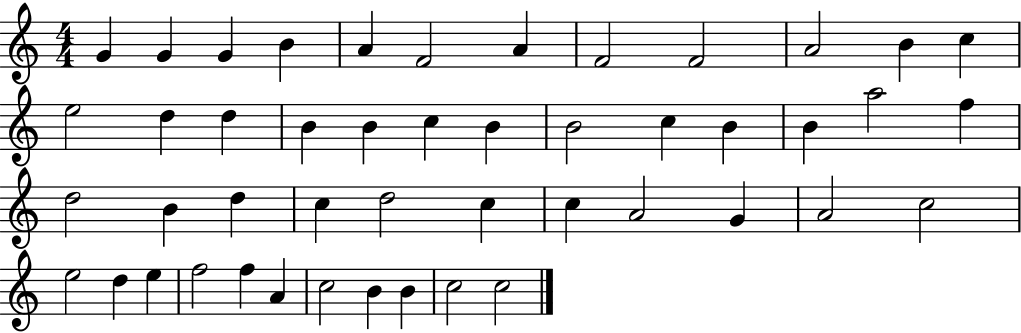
G4/q G4/q G4/q B4/q A4/q F4/h A4/q F4/h F4/h A4/h B4/q C5/q E5/h D5/q D5/q B4/q B4/q C5/q B4/q B4/h C5/q B4/q B4/q A5/h F5/q D5/h B4/q D5/q C5/q D5/h C5/q C5/q A4/h G4/q A4/h C5/h E5/h D5/q E5/q F5/h F5/q A4/q C5/h B4/q B4/q C5/h C5/h